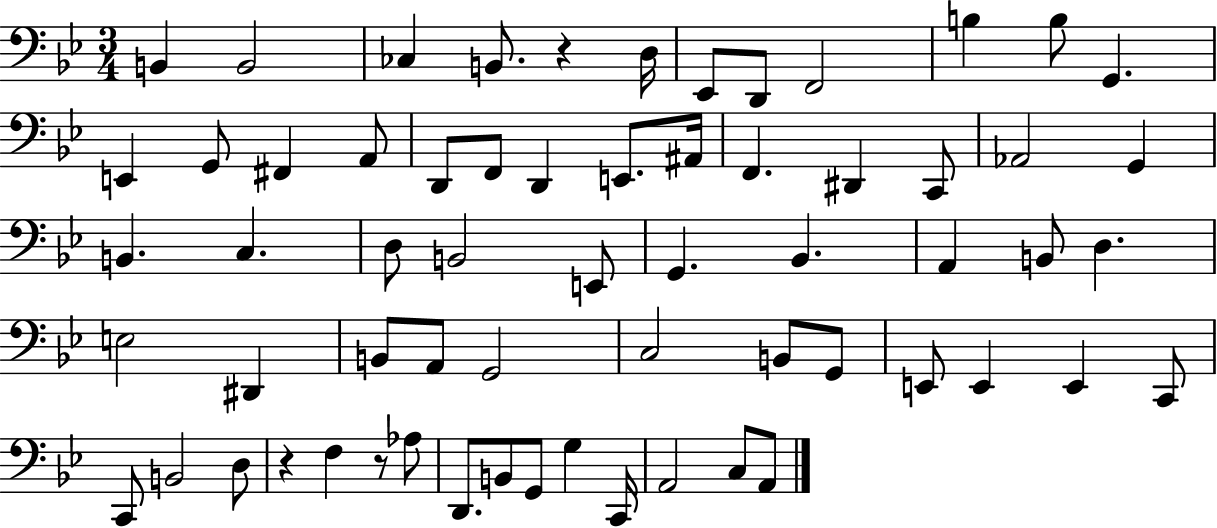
B2/q B2/h Cb3/q B2/e. R/q D3/s Eb2/e D2/e F2/h B3/q B3/e G2/q. E2/q G2/e F#2/q A2/e D2/e F2/e D2/q E2/e. A#2/s F2/q. D#2/q C2/e Ab2/h G2/q B2/q. C3/q. D3/e B2/h E2/e G2/q. Bb2/q. A2/q B2/e D3/q. E3/h D#2/q B2/e A2/e G2/h C3/h B2/e G2/e E2/e E2/q E2/q C2/e C2/e B2/h D3/e R/q F3/q R/e Ab3/e D2/e. B2/e G2/e G3/q C2/s A2/h C3/e A2/e